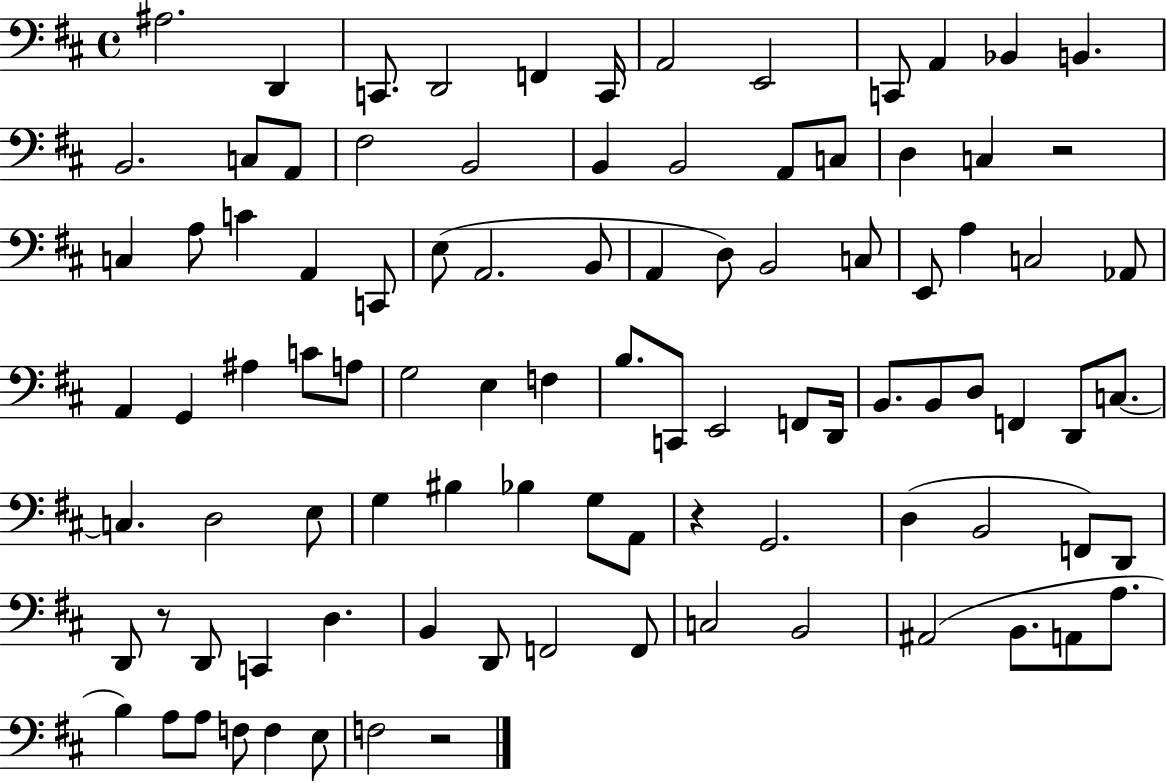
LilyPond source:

{
  \clef bass
  \time 4/4
  \defaultTimeSignature
  \key d \major
  ais2. d,4 | c,8. d,2 f,4 c,16 | a,2 e,2 | c,8 a,4 bes,4 b,4. | \break b,2. c8 a,8 | fis2 b,2 | b,4 b,2 a,8 c8 | d4 c4 r2 | \break c4 a8 c'4 a,4 c,8 | e8( a,2. b,8 | a,4 d8) b,2 c8 | e,8 a4 c2 aes,8 | \break a,4 g,4 ais4 c'8 a8 | g2 e4 f4 | b8. c,8 e,2 f,8 d,16 | b,8. b,8 d8 f,4 d,8 c8.~ | \break c4. d2 e8 | g4 bis4 bes4 g8 a,8 | r4 g,2. | d4( b,2 f,8) d,8 | \break d,8 r8 d,8 c,4 d4. | b,4 d,8 f,2 f,8 | c2 b,2 | ais,2( b,8. a,8 a8. | \break b4) a8 a8 f8 f4 e8 | f2 r2 | \bar "|."
}